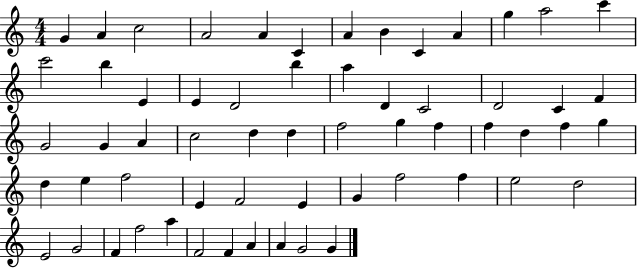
G4/q A4/q C5/h A4/h A4/q C4/q A4/q B4/q C4/q A4/q G5/q A5/h C6/q C6/h B5/q E4/q E4/q D4/h B5/q A5/q D4/q C4/h D4/h C4/q F4/q G4/h G4/q A4/q C5/h D5/q D5/q F5/h G5/q F5/q F5/q D5/q F5/q G5/q D5/q E5/q F5/h E4/q F4/h E4/q G4/q F5/h F5/q E5/h D5/h E4/h G4/h F4/q F5/h A5/q F4/h F4/q A4/q A4/q G4/h G4/q